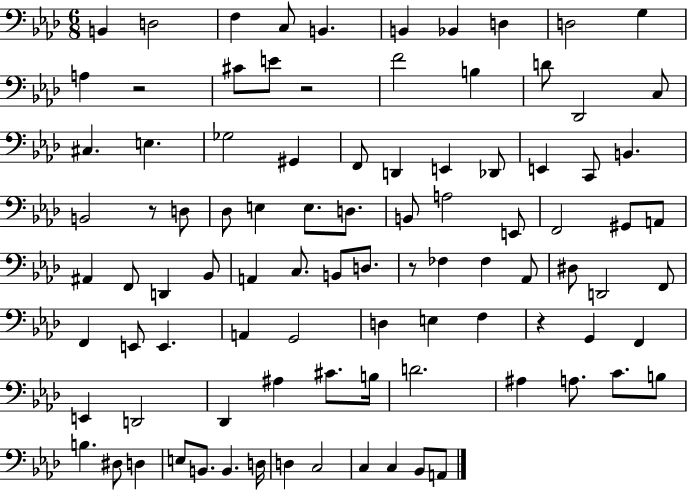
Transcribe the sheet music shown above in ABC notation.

X:1
T:
M:6/8
L:1/8
K:Ab clef=bass
=B,,2 =D,4 | F,2 C, =B,,3 | =B,,2 _B,,2 =D,2 | =D,4 G,2 |
=A,2 z4 | ^C =E z4 | F4 =B,2 | =D _D,,4 C, |
^C,3 =E,3 | _G,4 ^G,,2 | F,, =D,,2 =E,,2 _D,, | =E,,2 C,, =B,,3 |
=B,,4 z =D, | D, =E,2 =E,3/2 =D,3/2 | =B,, =A,4 =E,, | F,,4 ^G,, =A,, |
^A,,2 F,, =D,,2 B,, | =A,,2 C,3/2 =B,, =D,3/2 | z _F,2 _F,2 A,, | ^D, =D,,4 F,, |
F,,2 =E,, =E,,3 | =A,,2 G,,4 | =D,2 =E,2 F,2 | z2 G,,2 F,,2 |
=E,,2 =D,,4 | D,,2 ^A,2 ^C3/2 =B,/2 | =D6 | ^A,2 =A,3/2 C3/2 =B, |
=B,3 ^D, =D,2 | =E, =B,,3/2 =B,,3 =D,/2 | =D,2 C,4 | C,2 C,2 B,, =A,, |]